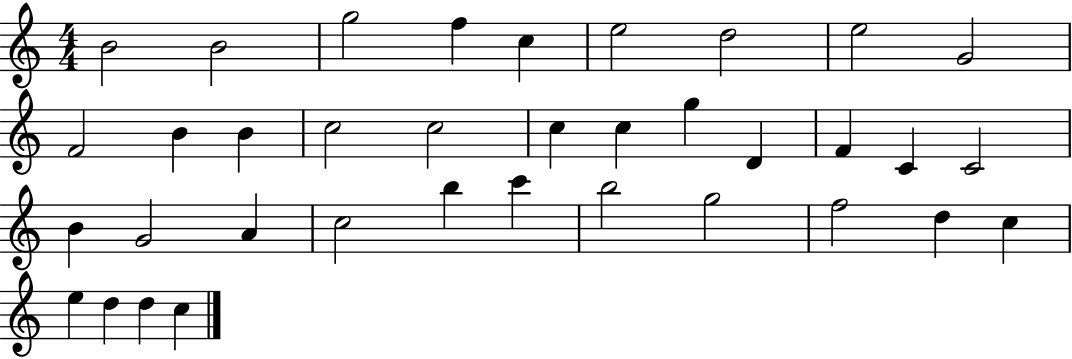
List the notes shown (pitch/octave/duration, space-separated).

B4/h B4/h G5/h F5/q C5/q E5/h D5/h E5/h G4/h F4/h B4/q B4/q C5/h C5/h C5/q C5/q G5/q D4/q F4/q C4/q C4/h B4/q G4/h A4/q C5/h B5/q C6/q B5/h G5/h F5/h D5/q C5/q E5/q D5/q D5/q C5/q